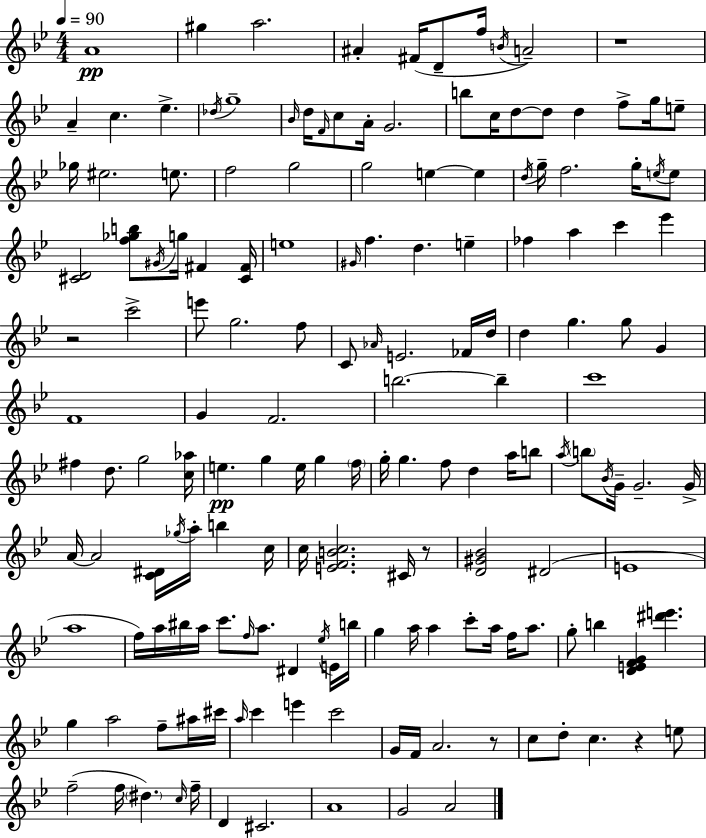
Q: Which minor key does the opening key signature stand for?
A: G minor